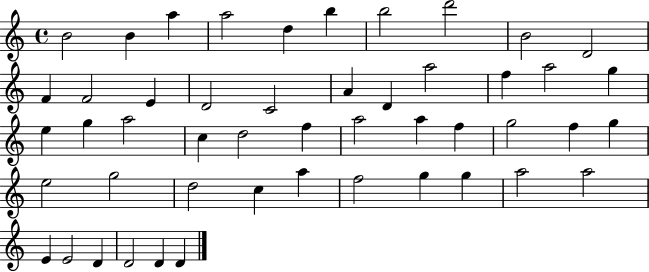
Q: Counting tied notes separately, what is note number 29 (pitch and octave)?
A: A5